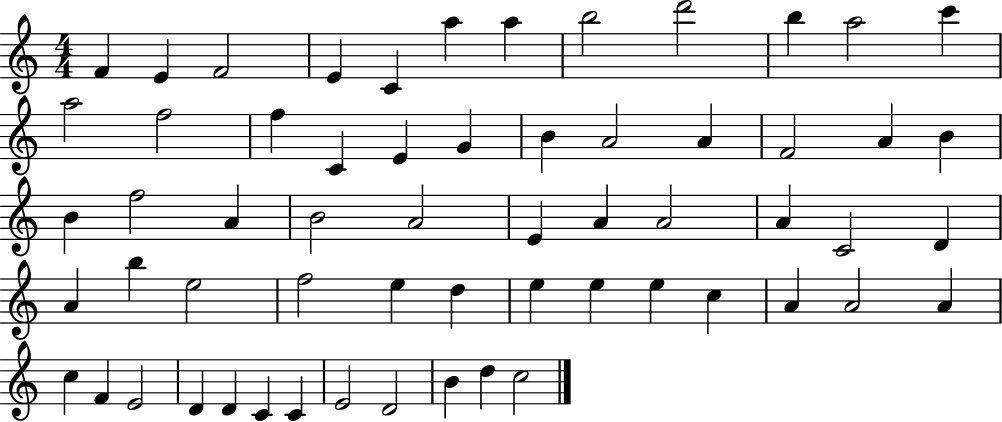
F4/q E4/q F4/h E4/q C4/q A5/q A5/q B5/h D6/h B5/q A5/h C6/q A5/h F5/h F5/q C4/q E4/q G4/q B4/q A4/h A4/q F4/h A4/q B4/q B4/q F5/h A4/q B4/h A4/h E4/q A4/q A4/h A4/q C4/h D4/q A4/q B5/q E5/h F5/h E5/q D5/q E5/q E5/q E5/q C5/q A4/q A4/h A4/q C5/q F4/q E4/h D4/q D4/q C4/q C4/q E4/h D4/h B4/q D5/q C5/h